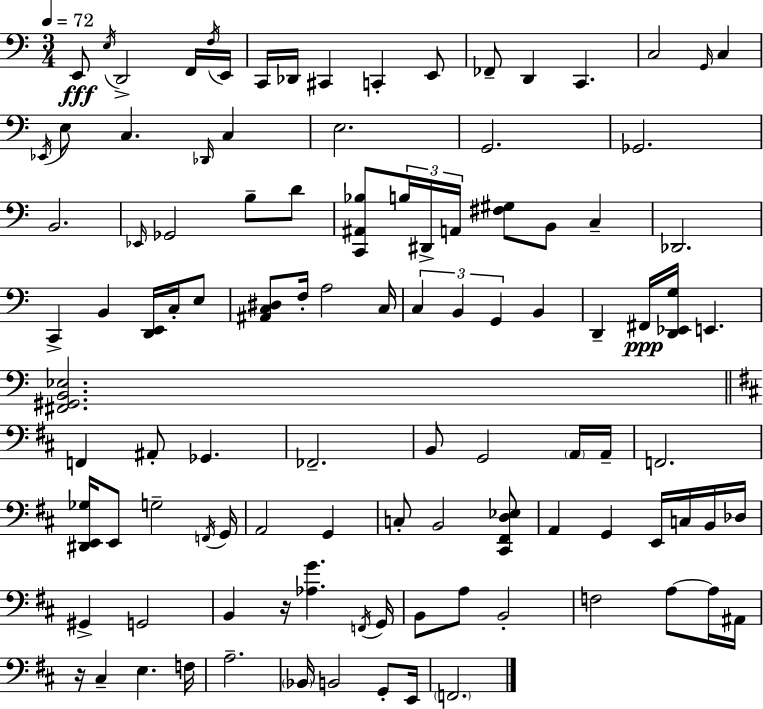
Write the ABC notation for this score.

X:1
T:
M:3/4
L:1/8
Q:1/4=72
K:C clef=bass
!fff!E,, {/E,/2} !accent!D,,4 F,,/2 {/F,/2} E,,/2 | C,,/2 _D,,/2 ^C,,2 .=C,,2 E,, | !tenuto!_F,, D,,2 C,,3 | C,4 {G,,/2} C,2 |
{/_E,,/2} =E, C,3 {_D,,/2} C,2 | E,6 | G,,6 | _G,,6 |
B,,6 | {_E,,/2} _G,,4 !tenuto!B, D | [C,,^A,,_B,] (3=B,/2 !accent!^D,,/2 =A,,/2 [^F,^G,] =B,, !tenuto!C,2 | _D,,6 |
!accent!C,,2 B,,2 [D,,E,,]/2 .C,/2 E, | [^A,,C,^D,] .F,/2 =A,4 C,/2 | (3C,2 B,,2 G,,2 B,,2 | !tenuto!D,,2 !ppp!^F,,/2 [D,,_E,,G,]/2 =E,,3 |
[^F,,^G,,B,,_E,]6 ||
K:D clef=bass
=F,,2 .^A,, _G,,3 | !tenuto!_F,,6 | B,, G,,4 A,,/2 !tenuto!A,,/2 | =F,,6 |
[^D,,E,,_G,]/2 E,, !tenuto!=G,4 {/=F,,/2} =G,,/2 | A,,4 G,,2 | .=C, B,,4 [^C,,F,,D,_E,] | A,,2 G,,2 E,,/2 =C,/2 B,,/2 _D,/2 |
!accent!^G,,2 =G,,4 | B,,2 z/2 [_A,G]3 {/=F,,/2} G,,/2 | B,, A, .B,,4 | =F,4 A,- A,/2 ^A,,/2 |
z/2 !tenuto!C,2 E,3 =F,/2 | !tenuto!A,6 | _B,,/2 =B,,4 .G,, E,,/2 | =F,,6 |]